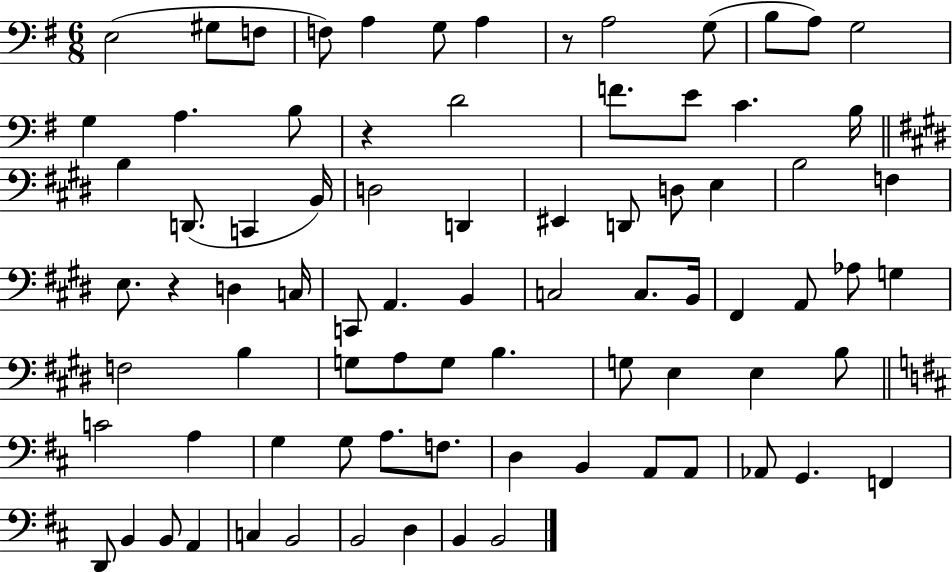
X:1
T:
M:6/8
L:1/8
K:G clef=bass
(E,4 ^G, =F, | =F,) A,2 G, A,2 | z A,4 (G, | B, A,) G,4 |
G,2 A,3 B, | z2 D4 | =F3/2 E C3 B,/2 ||
K:E clef=bass
B,2 (=D,,3/2 =C,,2 B,,/2) | =D,4 =D,,2 | ^E,,2 =D,, =D, =E,2 | B,4 =F,2 |
E,3/2 z2 =D,2 =C,/2 | =C,, A,,3 B,,2 | =C,4 =C,3/2 B,,/2 | F,,2 A,, _A, =G,2 |
=F,4 B,2 | =G, A, =G, B,3 | =G, E,2 E,2 B, ||
K:Bm clef=bass
=C4 A,2 | G,2 G, A,3/2 =F,3/2 | D,2 B,,2 A,, A,, | _A,, G,,3 =F,,2 |
D,, B,,2 B,, A,,2 | =C,2 B,,4 | B,,4 D,2 | B,,2 B,,4 |]